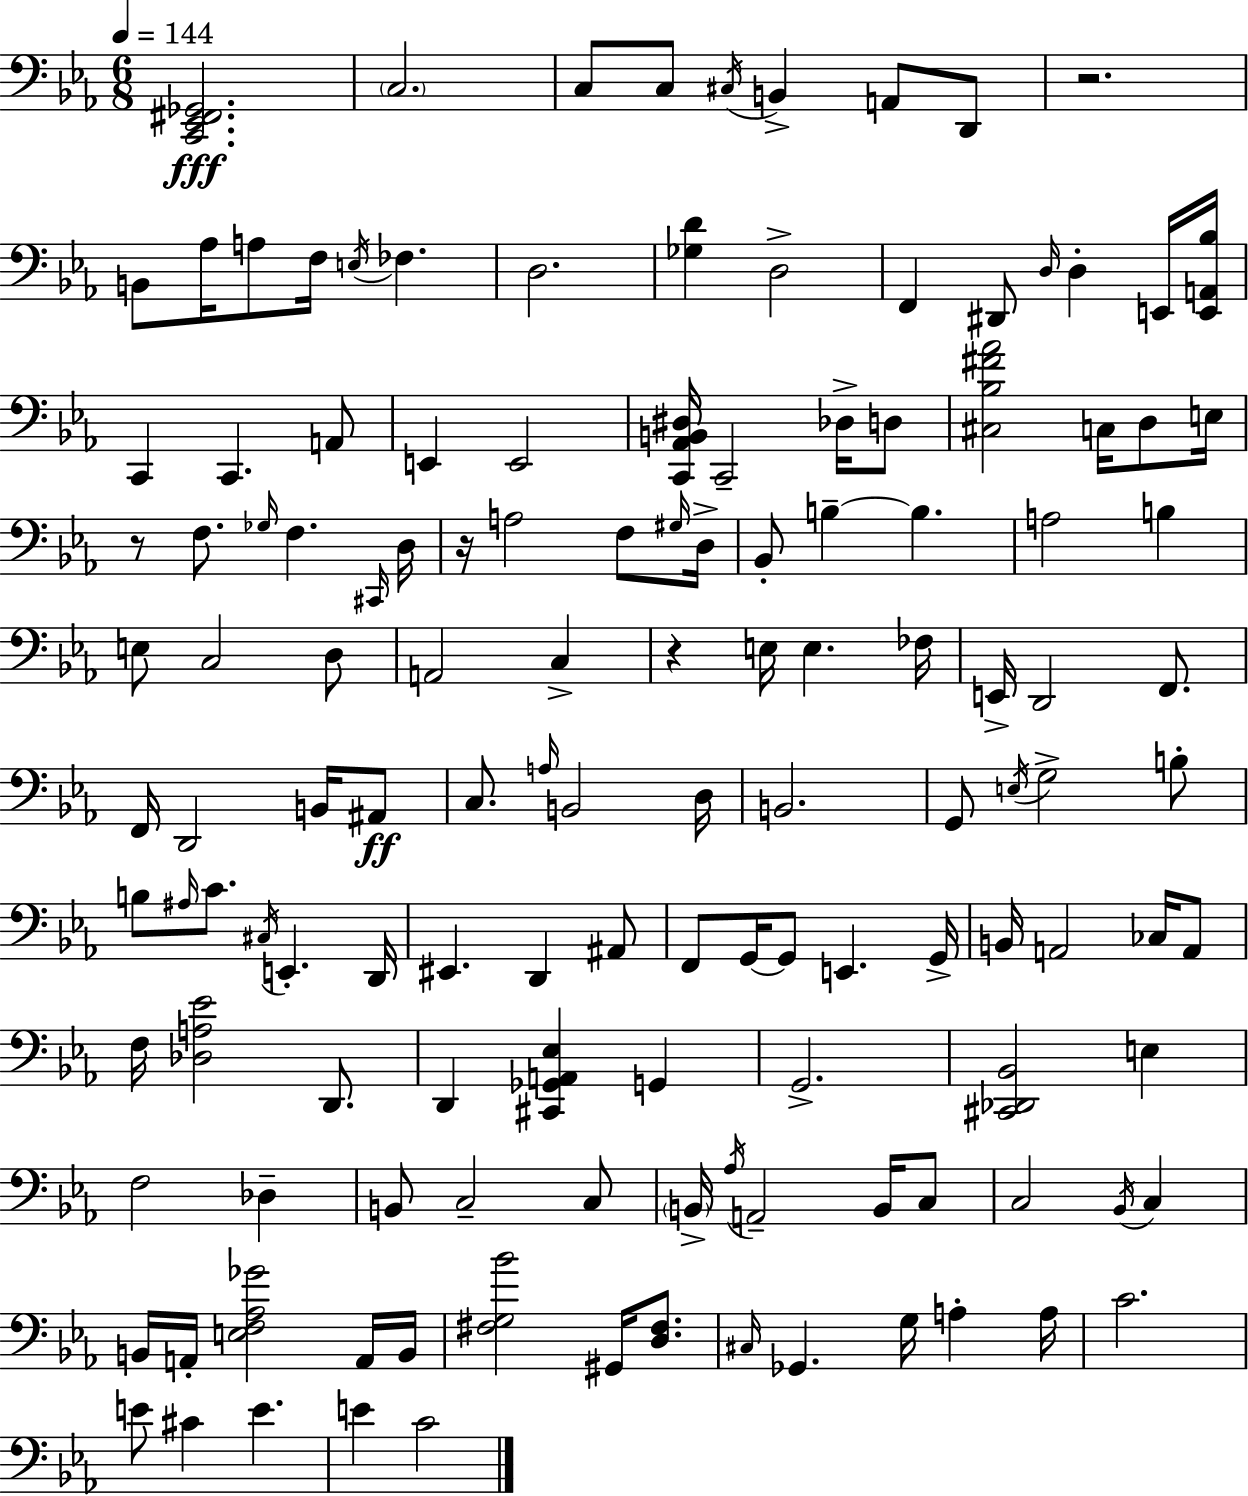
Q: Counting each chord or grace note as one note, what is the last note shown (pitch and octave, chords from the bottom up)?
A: C4